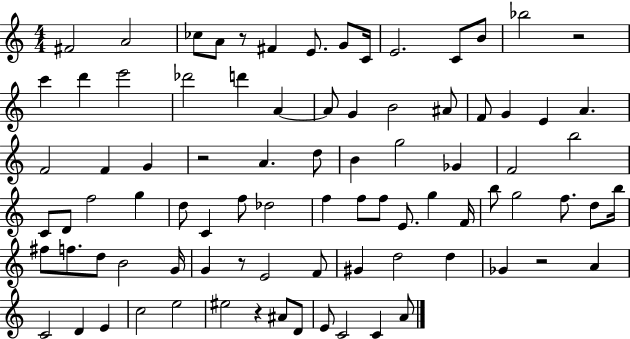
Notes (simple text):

F#4/h A4/h Cb5/e A4/e R/e F#4/q E4/e. G4/e C4/s E4/h. C4/e B4/e Bb5/h R/h C6/q D6/q E6/h Db6/h D6/q A4/q A4/e G4/q B4/h A#4/e F4/e G4/q E4/q A4/q. F4/h F4/q G4/q R/h A4/q. D5/e B4/q G5/h Gb4/q F4/h B5/h C4/e D4/e F5/h G5/q D5/e C4/q F5/e Db5/h F5/q F5/e F5/e E4/e. G5/q F4/s B5/e G5/h F5/e. D5/e B5/s F#5/e F5/e. D5/e B4/h G4/s G4/q R/e E4/h F4/e G#4/q D5/h D5/q Gb4/q R/h A4/q C4/h D4/q E4/q C5/h E5/h E#5/h R/q A#4/e D4/e E4/e C4/h C4/q A4/e